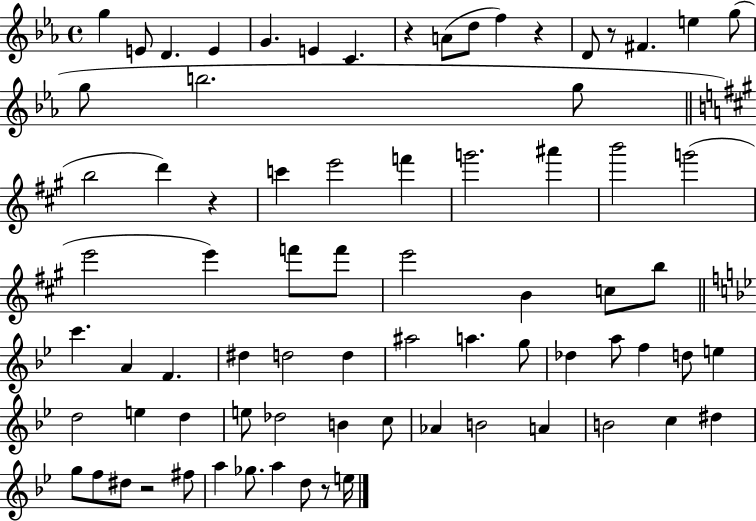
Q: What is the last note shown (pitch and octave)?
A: E5